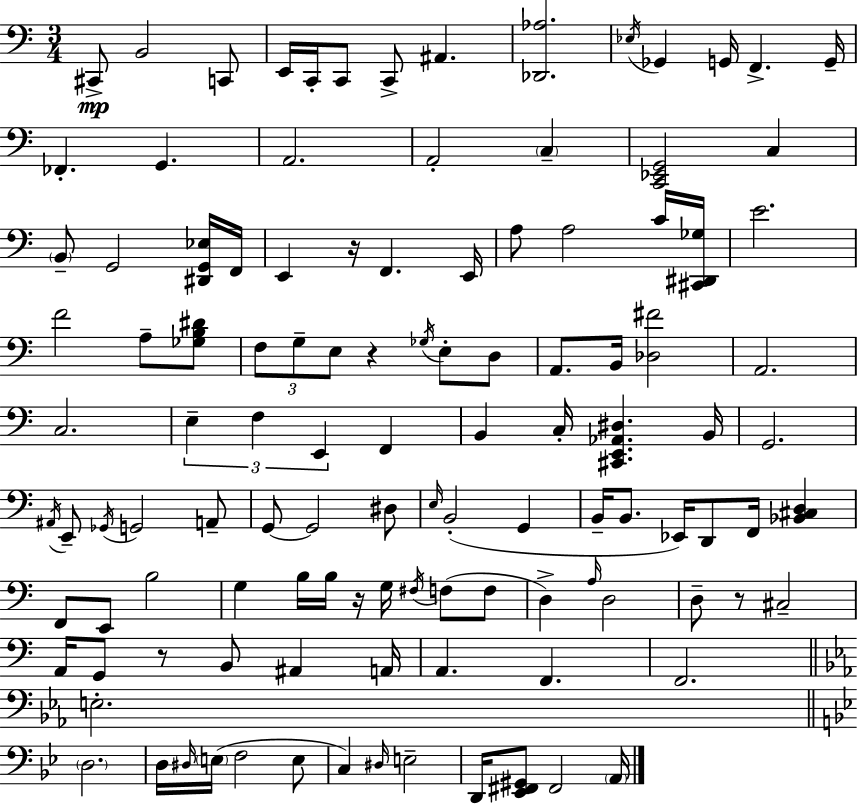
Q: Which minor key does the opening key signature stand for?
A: A minor